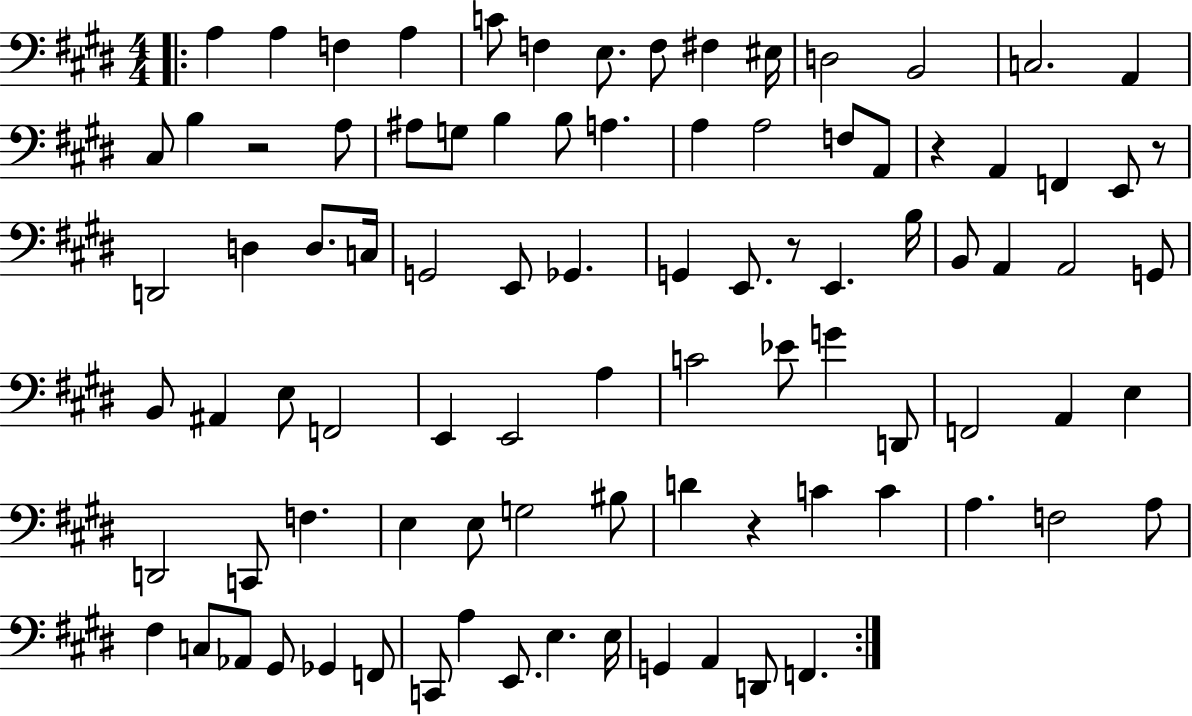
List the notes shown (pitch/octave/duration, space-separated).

A3/q A3/q F3/q A3/q C4/e F3/q E3/e. F3/e F#3/q E#3/s D3/h B2/h C3/h. A2/q C#3/e B3/q R/h A3/e A#3/e G3/e B3/q B3/e A3/q. A3/q A3/h F3/e A2/e R/q A2/q F2/q E2/e R/e D2/h D3/q D3/e. C3/s G2/h E2/e Gb2/q. G2/q E2/e. R/e E2/q. B3/s B2/e A2/q A2/h G2/e B2/e A#2/q E3/e F2/h E2/q E2/h A3/q C4/h Eb4/e G4/q D2/e F2/h A2/q E3/q D2/h C2/e F3/q. E3/q E3/e G3/h B#3/e D4/q R/q C4/q C4/q A3/q. F3/h A3/e F#3/q C3/e Ab2/e G#2/e Gb2/q F2/e C2/e A3/q E2/e. E3/q. E3/s G2/q A2/q D2/e F2/q.